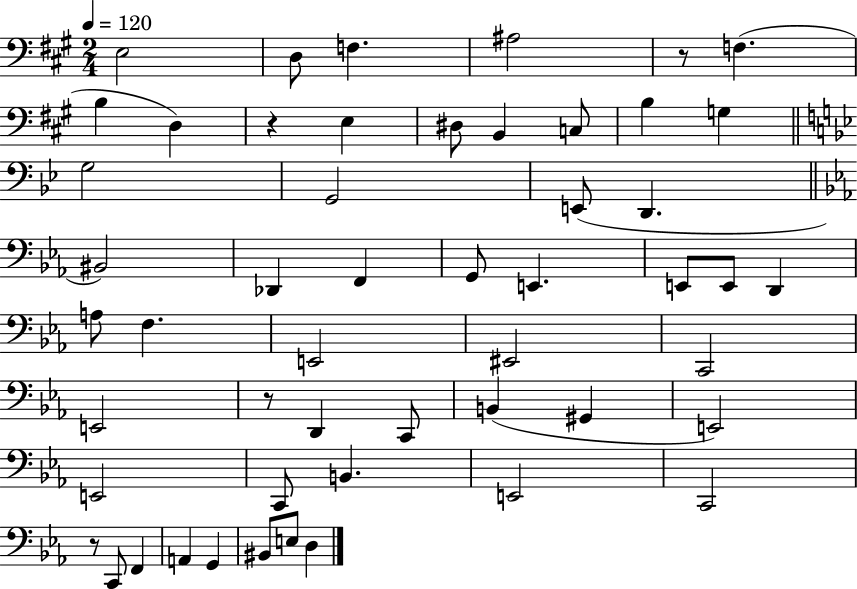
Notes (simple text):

E3/h D3/e F3/q. A#3/h R/e F3/q. B3/q D3/q R/q E3/q D#3/e B2/q C3/e B3/q G3/q G3/h G2/h E2/e D2/q. B#2/h Db2/q F2/q G2/e E2/q. E2/e E2/e D2/q A3/e F3/q. E2/h E#2/h C2/h E2/h R/e D2/q C2/e B2/q G#2/q E2/h E2/h C2/e B2/q. E2/h C2/h R/e C2/e F2/q A2/q G2/q B#2/e E3/e D3/q